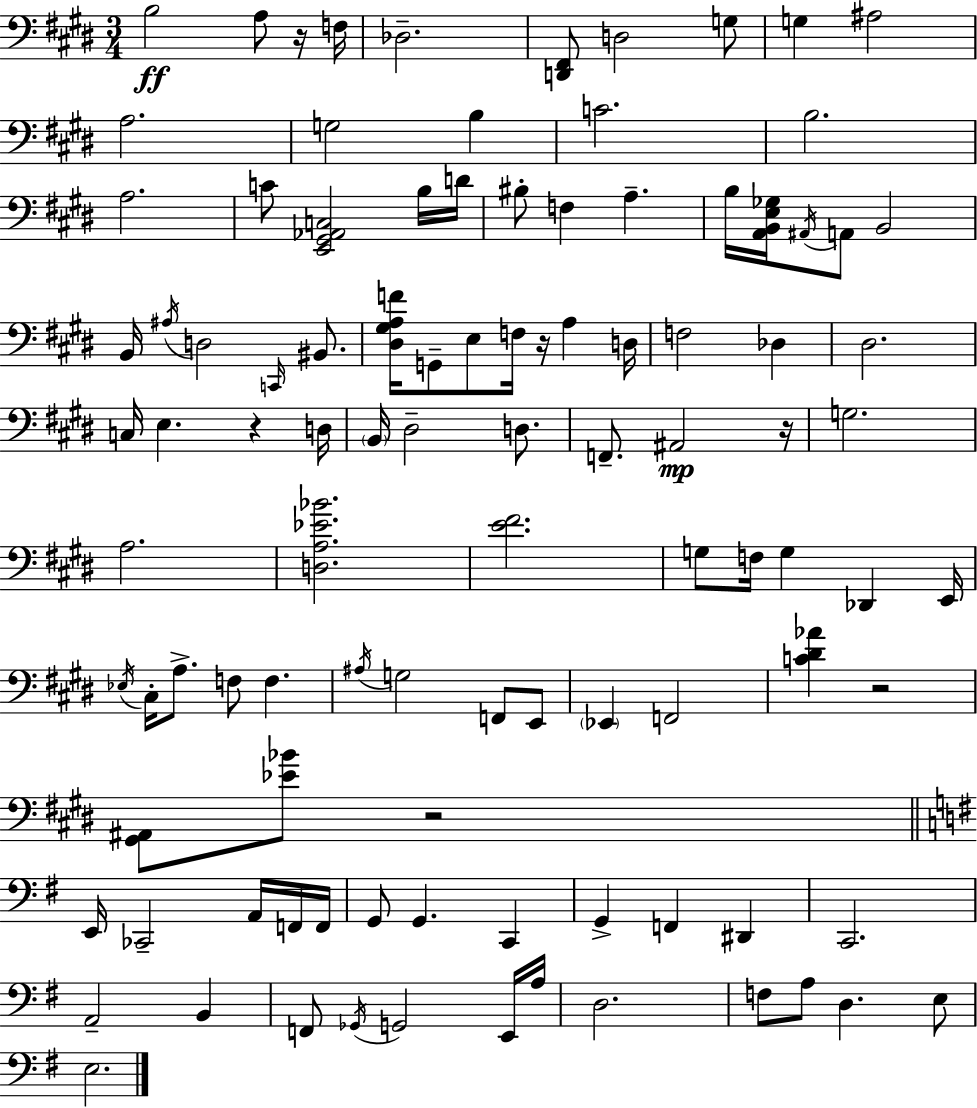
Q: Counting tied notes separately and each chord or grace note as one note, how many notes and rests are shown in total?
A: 103